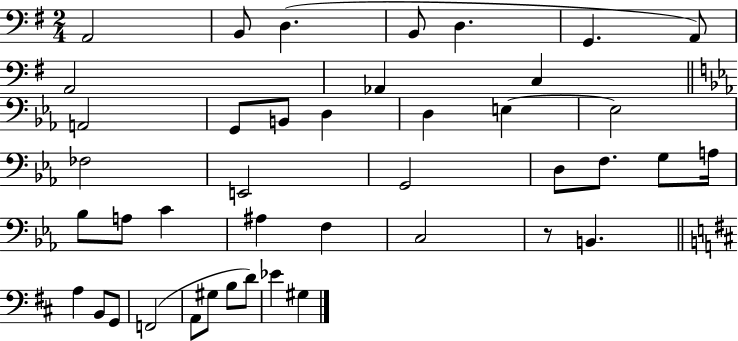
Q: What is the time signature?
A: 2/4